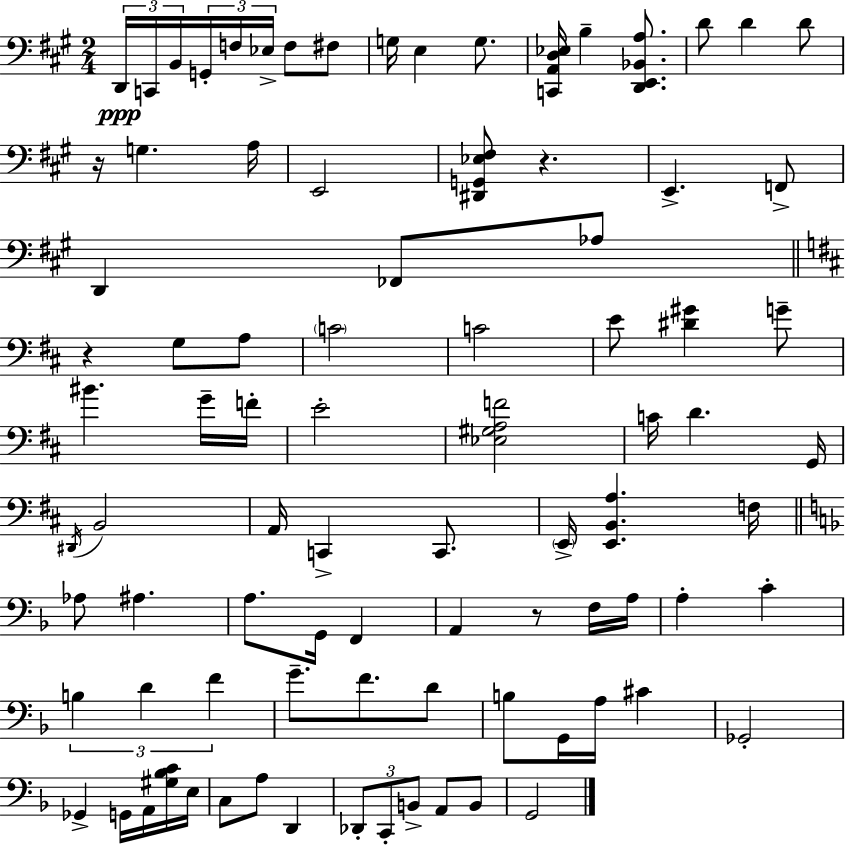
X:1
T:
M:2/4
L:1/8
K:A clef=bass
(3!ppp!D,,/2 =C,,/2 B,,/2 (3.=G,,/2 =F,/2 !accent!_E,/2 =F, ^F, | =G,/2 E,2 =G,3/2 | [=C,,A,,D,_E,]/2 !tenuto!B,2 [D,,=E,,_B,,A,]3/2 | D D2 D |
z/2 =G,3 A,/2 | E,,4 | [^D,,=G,,_E,F,] z3 | !accent!E,,3 !accent!=F,, |
D,,2 _F,, _A, ||
K:D clef=bass
z2 G, A, | =C4 | =C4 | E [^D^G]2 !tenuto!=G |
^B3 !tenuto!G/2 .=F/2 | .E4 | [_E,^G,A,=F]4 | =C/2 D3 G,,/2 |
{/^D,,/2} B,,4 | A,,/2 !accent!=C,,2 =C,,3/2 | !accent!E,,/2 [E,,B,,A,]3 =F,/2 ||
K:F clef=bass
_A, ^A,3 | A,3/2 G,,/2 F,,2 | A,,2 z F,/2 A,/2 | .A,2 .C2 |
(3=B,2 D2 F2 | !tenuto!G3/2 F3/2 D | =B, G,,/2 A,/2 ^C2 | ._G,,4 |
!accent!_G,,2 =G,,/2 A,,/2 [^G,B,C]/2 E,/2 | C, A, D,,2 | (3._D,, .C,, !accent!=B,, A,, =B,, | G,,4 |]